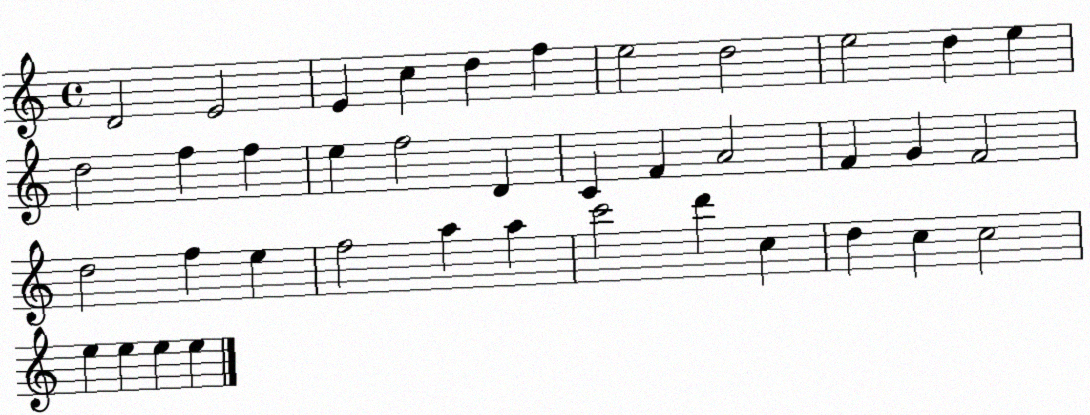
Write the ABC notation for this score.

X:1
T:
M:C
L:1/8
K:C
D4 E4 | E2 c2 d2 f2 | e4 d4 | e4 d2 e2 |
d4 f2 f2 | e2 f4 D2 | C2 F2 A4 | F2 G2 F4 |
d4 f2 e2 | f4 a2 a2 | c'4 d'2 c2 | d2 c2 c4 |
e2 e2 e2 e2 |]